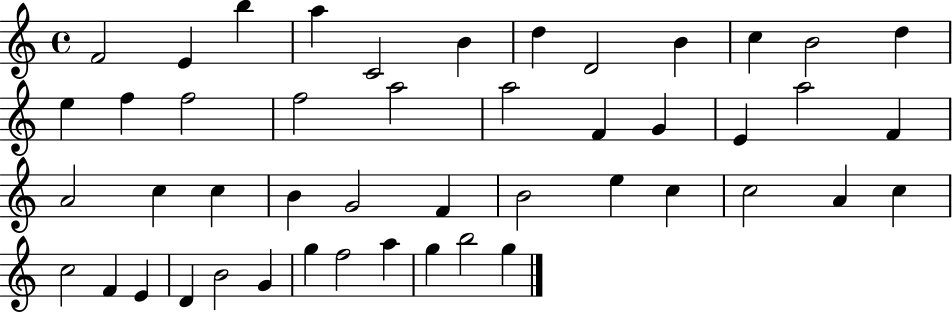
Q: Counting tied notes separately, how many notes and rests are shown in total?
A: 47